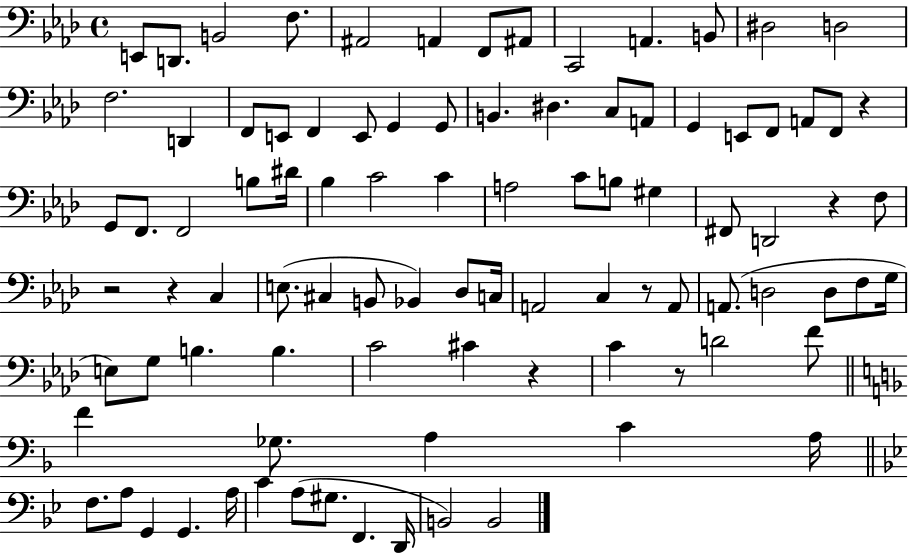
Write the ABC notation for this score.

X:1
T:
M:C
L:1/8
K:Ab clef=bass
=E,, =D,,3/2 =B,,4 F,3/2 | ^A,,4 =A,,2 F,, ^A,, | C,,4 =A,,3 =B,, | ^D,4 =D,4 |
F,6 =D,,2 | F,, =E,, F,,2 =E,, G,,2 G,, | =B,,3 ^D,3 C, =A,, | G,,2 =E,, F,, =A,, F,, z2 |
G,, F,,3/2 F,,4 =B, ^D/2 | B,2 C4 C2 | =A,4 C =B, ^G,2 | ^F,, =D,,4 z2 =F, |
z4 z2 C,2 | (=E,3/2 ^C,2 =B,, _B,,2) D, =C,/2 | =A,,4 C,2 z =A,, | (=A,,3/2 =D,4 =D, F, G,/2 |
=E,) G, =B,3 =B,3 | C4 ^C2 z2 | C2 z =D4 F ||
K:F clef=bass
F2 _G,3/2 A,2 C2 A,/2 ||
K:Bb clef=bass
F,3/2 A, G,,2 G,,3 A,/2 | C2 (A, ^G,3/2 F,,3 D,,/2 | =B,,4) =B,,4 |]